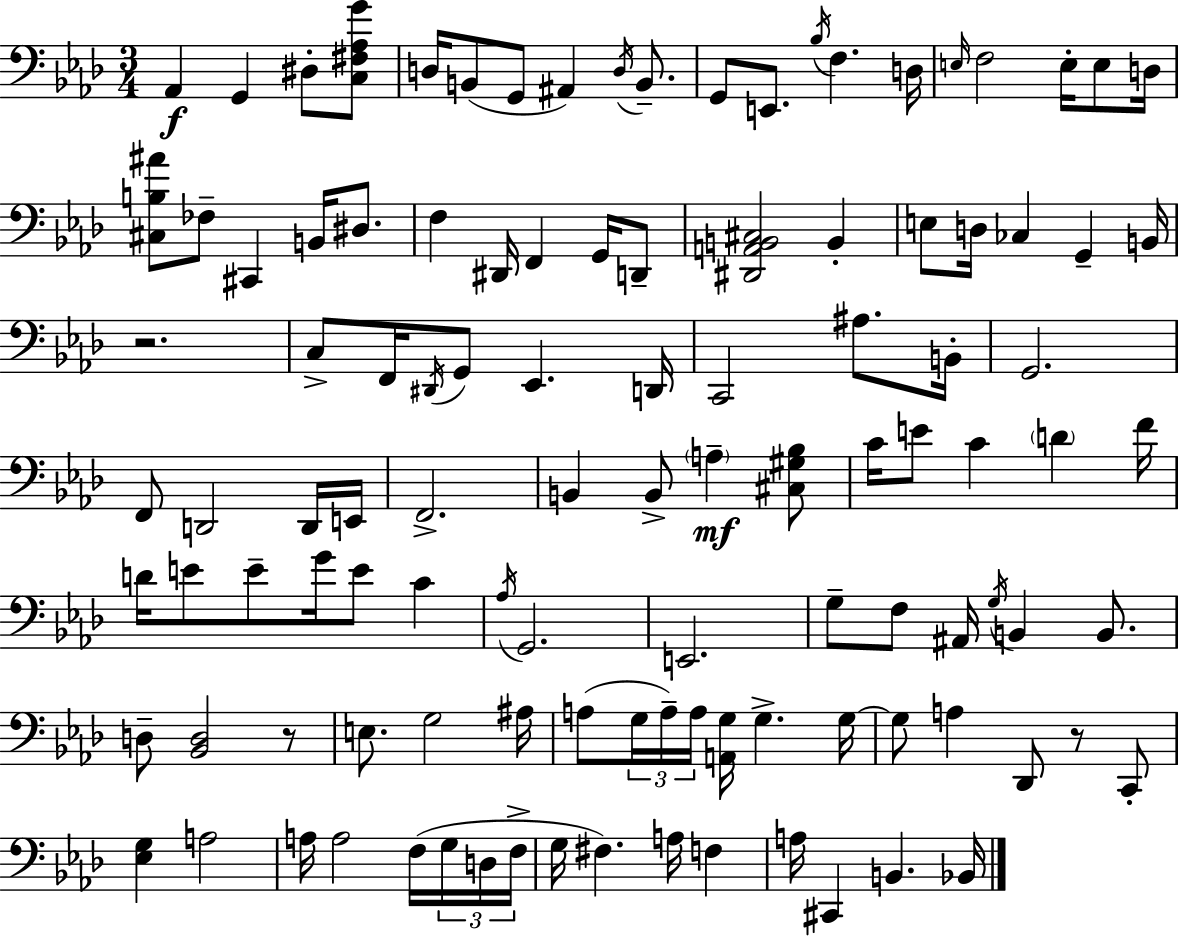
{
  \clef bass
  \numericTimeSignature
  \time 3/4
  \key f \minor
  aes,4\f g,4 dis8-. <c fis aes g'>8 | d16 b,8( g,8 ais,4) \acciaccatura { d16 } b,8.-- | g,8 e,8. \acciaccatura { bes16 } f4. d16 | \grace { e16 } f2 e16-. e8 d16 | \break <cis b ais'>8 fes8-- cis,4 b,16 dis8. | f4 dis,16 f,4 g,16 d,8-- | <dis, a, b, cis>2 b,4-. | e8 d16 ces4 g,4-- b,16 | \break r2. | c8-> f,16 \acciaccatura { dis,16 } g,8 ees,4. d,16 | c,2 ais8. b,16-. | g,2. | \break f,8 d,2 d,16 e,16 | f,2.-> | b,4 b,8-> \parenthesize a4--\mf <cis gis bes>8 | c'16 e'8 c'4 \parenthesize d'4 f'16 | \break d'16 e'8 e'8-- g'16 e'8 c'4 | \acciaccatura { aes16 } g,2. | e,2. | g8-- f8 ais,16 \acciaccatura { g16 } b,4 b,8. | \break d8-- <bes, d>2 r8 | e8. g2 ais16 | a8( \tuplet 3/2 { g16 a16--) a16 } <a, g>16 g4.-> g16~ | g8 a4 des,8 r8 c,8-. | \break <ees g>4 a2 | a16 a2 f16( \tuplet 3/2 { g16 d16 f16-> } | g16 fis4.) a16 f4 | a16 cis,4 b,4. bes,16 | \break \bar "|."
}